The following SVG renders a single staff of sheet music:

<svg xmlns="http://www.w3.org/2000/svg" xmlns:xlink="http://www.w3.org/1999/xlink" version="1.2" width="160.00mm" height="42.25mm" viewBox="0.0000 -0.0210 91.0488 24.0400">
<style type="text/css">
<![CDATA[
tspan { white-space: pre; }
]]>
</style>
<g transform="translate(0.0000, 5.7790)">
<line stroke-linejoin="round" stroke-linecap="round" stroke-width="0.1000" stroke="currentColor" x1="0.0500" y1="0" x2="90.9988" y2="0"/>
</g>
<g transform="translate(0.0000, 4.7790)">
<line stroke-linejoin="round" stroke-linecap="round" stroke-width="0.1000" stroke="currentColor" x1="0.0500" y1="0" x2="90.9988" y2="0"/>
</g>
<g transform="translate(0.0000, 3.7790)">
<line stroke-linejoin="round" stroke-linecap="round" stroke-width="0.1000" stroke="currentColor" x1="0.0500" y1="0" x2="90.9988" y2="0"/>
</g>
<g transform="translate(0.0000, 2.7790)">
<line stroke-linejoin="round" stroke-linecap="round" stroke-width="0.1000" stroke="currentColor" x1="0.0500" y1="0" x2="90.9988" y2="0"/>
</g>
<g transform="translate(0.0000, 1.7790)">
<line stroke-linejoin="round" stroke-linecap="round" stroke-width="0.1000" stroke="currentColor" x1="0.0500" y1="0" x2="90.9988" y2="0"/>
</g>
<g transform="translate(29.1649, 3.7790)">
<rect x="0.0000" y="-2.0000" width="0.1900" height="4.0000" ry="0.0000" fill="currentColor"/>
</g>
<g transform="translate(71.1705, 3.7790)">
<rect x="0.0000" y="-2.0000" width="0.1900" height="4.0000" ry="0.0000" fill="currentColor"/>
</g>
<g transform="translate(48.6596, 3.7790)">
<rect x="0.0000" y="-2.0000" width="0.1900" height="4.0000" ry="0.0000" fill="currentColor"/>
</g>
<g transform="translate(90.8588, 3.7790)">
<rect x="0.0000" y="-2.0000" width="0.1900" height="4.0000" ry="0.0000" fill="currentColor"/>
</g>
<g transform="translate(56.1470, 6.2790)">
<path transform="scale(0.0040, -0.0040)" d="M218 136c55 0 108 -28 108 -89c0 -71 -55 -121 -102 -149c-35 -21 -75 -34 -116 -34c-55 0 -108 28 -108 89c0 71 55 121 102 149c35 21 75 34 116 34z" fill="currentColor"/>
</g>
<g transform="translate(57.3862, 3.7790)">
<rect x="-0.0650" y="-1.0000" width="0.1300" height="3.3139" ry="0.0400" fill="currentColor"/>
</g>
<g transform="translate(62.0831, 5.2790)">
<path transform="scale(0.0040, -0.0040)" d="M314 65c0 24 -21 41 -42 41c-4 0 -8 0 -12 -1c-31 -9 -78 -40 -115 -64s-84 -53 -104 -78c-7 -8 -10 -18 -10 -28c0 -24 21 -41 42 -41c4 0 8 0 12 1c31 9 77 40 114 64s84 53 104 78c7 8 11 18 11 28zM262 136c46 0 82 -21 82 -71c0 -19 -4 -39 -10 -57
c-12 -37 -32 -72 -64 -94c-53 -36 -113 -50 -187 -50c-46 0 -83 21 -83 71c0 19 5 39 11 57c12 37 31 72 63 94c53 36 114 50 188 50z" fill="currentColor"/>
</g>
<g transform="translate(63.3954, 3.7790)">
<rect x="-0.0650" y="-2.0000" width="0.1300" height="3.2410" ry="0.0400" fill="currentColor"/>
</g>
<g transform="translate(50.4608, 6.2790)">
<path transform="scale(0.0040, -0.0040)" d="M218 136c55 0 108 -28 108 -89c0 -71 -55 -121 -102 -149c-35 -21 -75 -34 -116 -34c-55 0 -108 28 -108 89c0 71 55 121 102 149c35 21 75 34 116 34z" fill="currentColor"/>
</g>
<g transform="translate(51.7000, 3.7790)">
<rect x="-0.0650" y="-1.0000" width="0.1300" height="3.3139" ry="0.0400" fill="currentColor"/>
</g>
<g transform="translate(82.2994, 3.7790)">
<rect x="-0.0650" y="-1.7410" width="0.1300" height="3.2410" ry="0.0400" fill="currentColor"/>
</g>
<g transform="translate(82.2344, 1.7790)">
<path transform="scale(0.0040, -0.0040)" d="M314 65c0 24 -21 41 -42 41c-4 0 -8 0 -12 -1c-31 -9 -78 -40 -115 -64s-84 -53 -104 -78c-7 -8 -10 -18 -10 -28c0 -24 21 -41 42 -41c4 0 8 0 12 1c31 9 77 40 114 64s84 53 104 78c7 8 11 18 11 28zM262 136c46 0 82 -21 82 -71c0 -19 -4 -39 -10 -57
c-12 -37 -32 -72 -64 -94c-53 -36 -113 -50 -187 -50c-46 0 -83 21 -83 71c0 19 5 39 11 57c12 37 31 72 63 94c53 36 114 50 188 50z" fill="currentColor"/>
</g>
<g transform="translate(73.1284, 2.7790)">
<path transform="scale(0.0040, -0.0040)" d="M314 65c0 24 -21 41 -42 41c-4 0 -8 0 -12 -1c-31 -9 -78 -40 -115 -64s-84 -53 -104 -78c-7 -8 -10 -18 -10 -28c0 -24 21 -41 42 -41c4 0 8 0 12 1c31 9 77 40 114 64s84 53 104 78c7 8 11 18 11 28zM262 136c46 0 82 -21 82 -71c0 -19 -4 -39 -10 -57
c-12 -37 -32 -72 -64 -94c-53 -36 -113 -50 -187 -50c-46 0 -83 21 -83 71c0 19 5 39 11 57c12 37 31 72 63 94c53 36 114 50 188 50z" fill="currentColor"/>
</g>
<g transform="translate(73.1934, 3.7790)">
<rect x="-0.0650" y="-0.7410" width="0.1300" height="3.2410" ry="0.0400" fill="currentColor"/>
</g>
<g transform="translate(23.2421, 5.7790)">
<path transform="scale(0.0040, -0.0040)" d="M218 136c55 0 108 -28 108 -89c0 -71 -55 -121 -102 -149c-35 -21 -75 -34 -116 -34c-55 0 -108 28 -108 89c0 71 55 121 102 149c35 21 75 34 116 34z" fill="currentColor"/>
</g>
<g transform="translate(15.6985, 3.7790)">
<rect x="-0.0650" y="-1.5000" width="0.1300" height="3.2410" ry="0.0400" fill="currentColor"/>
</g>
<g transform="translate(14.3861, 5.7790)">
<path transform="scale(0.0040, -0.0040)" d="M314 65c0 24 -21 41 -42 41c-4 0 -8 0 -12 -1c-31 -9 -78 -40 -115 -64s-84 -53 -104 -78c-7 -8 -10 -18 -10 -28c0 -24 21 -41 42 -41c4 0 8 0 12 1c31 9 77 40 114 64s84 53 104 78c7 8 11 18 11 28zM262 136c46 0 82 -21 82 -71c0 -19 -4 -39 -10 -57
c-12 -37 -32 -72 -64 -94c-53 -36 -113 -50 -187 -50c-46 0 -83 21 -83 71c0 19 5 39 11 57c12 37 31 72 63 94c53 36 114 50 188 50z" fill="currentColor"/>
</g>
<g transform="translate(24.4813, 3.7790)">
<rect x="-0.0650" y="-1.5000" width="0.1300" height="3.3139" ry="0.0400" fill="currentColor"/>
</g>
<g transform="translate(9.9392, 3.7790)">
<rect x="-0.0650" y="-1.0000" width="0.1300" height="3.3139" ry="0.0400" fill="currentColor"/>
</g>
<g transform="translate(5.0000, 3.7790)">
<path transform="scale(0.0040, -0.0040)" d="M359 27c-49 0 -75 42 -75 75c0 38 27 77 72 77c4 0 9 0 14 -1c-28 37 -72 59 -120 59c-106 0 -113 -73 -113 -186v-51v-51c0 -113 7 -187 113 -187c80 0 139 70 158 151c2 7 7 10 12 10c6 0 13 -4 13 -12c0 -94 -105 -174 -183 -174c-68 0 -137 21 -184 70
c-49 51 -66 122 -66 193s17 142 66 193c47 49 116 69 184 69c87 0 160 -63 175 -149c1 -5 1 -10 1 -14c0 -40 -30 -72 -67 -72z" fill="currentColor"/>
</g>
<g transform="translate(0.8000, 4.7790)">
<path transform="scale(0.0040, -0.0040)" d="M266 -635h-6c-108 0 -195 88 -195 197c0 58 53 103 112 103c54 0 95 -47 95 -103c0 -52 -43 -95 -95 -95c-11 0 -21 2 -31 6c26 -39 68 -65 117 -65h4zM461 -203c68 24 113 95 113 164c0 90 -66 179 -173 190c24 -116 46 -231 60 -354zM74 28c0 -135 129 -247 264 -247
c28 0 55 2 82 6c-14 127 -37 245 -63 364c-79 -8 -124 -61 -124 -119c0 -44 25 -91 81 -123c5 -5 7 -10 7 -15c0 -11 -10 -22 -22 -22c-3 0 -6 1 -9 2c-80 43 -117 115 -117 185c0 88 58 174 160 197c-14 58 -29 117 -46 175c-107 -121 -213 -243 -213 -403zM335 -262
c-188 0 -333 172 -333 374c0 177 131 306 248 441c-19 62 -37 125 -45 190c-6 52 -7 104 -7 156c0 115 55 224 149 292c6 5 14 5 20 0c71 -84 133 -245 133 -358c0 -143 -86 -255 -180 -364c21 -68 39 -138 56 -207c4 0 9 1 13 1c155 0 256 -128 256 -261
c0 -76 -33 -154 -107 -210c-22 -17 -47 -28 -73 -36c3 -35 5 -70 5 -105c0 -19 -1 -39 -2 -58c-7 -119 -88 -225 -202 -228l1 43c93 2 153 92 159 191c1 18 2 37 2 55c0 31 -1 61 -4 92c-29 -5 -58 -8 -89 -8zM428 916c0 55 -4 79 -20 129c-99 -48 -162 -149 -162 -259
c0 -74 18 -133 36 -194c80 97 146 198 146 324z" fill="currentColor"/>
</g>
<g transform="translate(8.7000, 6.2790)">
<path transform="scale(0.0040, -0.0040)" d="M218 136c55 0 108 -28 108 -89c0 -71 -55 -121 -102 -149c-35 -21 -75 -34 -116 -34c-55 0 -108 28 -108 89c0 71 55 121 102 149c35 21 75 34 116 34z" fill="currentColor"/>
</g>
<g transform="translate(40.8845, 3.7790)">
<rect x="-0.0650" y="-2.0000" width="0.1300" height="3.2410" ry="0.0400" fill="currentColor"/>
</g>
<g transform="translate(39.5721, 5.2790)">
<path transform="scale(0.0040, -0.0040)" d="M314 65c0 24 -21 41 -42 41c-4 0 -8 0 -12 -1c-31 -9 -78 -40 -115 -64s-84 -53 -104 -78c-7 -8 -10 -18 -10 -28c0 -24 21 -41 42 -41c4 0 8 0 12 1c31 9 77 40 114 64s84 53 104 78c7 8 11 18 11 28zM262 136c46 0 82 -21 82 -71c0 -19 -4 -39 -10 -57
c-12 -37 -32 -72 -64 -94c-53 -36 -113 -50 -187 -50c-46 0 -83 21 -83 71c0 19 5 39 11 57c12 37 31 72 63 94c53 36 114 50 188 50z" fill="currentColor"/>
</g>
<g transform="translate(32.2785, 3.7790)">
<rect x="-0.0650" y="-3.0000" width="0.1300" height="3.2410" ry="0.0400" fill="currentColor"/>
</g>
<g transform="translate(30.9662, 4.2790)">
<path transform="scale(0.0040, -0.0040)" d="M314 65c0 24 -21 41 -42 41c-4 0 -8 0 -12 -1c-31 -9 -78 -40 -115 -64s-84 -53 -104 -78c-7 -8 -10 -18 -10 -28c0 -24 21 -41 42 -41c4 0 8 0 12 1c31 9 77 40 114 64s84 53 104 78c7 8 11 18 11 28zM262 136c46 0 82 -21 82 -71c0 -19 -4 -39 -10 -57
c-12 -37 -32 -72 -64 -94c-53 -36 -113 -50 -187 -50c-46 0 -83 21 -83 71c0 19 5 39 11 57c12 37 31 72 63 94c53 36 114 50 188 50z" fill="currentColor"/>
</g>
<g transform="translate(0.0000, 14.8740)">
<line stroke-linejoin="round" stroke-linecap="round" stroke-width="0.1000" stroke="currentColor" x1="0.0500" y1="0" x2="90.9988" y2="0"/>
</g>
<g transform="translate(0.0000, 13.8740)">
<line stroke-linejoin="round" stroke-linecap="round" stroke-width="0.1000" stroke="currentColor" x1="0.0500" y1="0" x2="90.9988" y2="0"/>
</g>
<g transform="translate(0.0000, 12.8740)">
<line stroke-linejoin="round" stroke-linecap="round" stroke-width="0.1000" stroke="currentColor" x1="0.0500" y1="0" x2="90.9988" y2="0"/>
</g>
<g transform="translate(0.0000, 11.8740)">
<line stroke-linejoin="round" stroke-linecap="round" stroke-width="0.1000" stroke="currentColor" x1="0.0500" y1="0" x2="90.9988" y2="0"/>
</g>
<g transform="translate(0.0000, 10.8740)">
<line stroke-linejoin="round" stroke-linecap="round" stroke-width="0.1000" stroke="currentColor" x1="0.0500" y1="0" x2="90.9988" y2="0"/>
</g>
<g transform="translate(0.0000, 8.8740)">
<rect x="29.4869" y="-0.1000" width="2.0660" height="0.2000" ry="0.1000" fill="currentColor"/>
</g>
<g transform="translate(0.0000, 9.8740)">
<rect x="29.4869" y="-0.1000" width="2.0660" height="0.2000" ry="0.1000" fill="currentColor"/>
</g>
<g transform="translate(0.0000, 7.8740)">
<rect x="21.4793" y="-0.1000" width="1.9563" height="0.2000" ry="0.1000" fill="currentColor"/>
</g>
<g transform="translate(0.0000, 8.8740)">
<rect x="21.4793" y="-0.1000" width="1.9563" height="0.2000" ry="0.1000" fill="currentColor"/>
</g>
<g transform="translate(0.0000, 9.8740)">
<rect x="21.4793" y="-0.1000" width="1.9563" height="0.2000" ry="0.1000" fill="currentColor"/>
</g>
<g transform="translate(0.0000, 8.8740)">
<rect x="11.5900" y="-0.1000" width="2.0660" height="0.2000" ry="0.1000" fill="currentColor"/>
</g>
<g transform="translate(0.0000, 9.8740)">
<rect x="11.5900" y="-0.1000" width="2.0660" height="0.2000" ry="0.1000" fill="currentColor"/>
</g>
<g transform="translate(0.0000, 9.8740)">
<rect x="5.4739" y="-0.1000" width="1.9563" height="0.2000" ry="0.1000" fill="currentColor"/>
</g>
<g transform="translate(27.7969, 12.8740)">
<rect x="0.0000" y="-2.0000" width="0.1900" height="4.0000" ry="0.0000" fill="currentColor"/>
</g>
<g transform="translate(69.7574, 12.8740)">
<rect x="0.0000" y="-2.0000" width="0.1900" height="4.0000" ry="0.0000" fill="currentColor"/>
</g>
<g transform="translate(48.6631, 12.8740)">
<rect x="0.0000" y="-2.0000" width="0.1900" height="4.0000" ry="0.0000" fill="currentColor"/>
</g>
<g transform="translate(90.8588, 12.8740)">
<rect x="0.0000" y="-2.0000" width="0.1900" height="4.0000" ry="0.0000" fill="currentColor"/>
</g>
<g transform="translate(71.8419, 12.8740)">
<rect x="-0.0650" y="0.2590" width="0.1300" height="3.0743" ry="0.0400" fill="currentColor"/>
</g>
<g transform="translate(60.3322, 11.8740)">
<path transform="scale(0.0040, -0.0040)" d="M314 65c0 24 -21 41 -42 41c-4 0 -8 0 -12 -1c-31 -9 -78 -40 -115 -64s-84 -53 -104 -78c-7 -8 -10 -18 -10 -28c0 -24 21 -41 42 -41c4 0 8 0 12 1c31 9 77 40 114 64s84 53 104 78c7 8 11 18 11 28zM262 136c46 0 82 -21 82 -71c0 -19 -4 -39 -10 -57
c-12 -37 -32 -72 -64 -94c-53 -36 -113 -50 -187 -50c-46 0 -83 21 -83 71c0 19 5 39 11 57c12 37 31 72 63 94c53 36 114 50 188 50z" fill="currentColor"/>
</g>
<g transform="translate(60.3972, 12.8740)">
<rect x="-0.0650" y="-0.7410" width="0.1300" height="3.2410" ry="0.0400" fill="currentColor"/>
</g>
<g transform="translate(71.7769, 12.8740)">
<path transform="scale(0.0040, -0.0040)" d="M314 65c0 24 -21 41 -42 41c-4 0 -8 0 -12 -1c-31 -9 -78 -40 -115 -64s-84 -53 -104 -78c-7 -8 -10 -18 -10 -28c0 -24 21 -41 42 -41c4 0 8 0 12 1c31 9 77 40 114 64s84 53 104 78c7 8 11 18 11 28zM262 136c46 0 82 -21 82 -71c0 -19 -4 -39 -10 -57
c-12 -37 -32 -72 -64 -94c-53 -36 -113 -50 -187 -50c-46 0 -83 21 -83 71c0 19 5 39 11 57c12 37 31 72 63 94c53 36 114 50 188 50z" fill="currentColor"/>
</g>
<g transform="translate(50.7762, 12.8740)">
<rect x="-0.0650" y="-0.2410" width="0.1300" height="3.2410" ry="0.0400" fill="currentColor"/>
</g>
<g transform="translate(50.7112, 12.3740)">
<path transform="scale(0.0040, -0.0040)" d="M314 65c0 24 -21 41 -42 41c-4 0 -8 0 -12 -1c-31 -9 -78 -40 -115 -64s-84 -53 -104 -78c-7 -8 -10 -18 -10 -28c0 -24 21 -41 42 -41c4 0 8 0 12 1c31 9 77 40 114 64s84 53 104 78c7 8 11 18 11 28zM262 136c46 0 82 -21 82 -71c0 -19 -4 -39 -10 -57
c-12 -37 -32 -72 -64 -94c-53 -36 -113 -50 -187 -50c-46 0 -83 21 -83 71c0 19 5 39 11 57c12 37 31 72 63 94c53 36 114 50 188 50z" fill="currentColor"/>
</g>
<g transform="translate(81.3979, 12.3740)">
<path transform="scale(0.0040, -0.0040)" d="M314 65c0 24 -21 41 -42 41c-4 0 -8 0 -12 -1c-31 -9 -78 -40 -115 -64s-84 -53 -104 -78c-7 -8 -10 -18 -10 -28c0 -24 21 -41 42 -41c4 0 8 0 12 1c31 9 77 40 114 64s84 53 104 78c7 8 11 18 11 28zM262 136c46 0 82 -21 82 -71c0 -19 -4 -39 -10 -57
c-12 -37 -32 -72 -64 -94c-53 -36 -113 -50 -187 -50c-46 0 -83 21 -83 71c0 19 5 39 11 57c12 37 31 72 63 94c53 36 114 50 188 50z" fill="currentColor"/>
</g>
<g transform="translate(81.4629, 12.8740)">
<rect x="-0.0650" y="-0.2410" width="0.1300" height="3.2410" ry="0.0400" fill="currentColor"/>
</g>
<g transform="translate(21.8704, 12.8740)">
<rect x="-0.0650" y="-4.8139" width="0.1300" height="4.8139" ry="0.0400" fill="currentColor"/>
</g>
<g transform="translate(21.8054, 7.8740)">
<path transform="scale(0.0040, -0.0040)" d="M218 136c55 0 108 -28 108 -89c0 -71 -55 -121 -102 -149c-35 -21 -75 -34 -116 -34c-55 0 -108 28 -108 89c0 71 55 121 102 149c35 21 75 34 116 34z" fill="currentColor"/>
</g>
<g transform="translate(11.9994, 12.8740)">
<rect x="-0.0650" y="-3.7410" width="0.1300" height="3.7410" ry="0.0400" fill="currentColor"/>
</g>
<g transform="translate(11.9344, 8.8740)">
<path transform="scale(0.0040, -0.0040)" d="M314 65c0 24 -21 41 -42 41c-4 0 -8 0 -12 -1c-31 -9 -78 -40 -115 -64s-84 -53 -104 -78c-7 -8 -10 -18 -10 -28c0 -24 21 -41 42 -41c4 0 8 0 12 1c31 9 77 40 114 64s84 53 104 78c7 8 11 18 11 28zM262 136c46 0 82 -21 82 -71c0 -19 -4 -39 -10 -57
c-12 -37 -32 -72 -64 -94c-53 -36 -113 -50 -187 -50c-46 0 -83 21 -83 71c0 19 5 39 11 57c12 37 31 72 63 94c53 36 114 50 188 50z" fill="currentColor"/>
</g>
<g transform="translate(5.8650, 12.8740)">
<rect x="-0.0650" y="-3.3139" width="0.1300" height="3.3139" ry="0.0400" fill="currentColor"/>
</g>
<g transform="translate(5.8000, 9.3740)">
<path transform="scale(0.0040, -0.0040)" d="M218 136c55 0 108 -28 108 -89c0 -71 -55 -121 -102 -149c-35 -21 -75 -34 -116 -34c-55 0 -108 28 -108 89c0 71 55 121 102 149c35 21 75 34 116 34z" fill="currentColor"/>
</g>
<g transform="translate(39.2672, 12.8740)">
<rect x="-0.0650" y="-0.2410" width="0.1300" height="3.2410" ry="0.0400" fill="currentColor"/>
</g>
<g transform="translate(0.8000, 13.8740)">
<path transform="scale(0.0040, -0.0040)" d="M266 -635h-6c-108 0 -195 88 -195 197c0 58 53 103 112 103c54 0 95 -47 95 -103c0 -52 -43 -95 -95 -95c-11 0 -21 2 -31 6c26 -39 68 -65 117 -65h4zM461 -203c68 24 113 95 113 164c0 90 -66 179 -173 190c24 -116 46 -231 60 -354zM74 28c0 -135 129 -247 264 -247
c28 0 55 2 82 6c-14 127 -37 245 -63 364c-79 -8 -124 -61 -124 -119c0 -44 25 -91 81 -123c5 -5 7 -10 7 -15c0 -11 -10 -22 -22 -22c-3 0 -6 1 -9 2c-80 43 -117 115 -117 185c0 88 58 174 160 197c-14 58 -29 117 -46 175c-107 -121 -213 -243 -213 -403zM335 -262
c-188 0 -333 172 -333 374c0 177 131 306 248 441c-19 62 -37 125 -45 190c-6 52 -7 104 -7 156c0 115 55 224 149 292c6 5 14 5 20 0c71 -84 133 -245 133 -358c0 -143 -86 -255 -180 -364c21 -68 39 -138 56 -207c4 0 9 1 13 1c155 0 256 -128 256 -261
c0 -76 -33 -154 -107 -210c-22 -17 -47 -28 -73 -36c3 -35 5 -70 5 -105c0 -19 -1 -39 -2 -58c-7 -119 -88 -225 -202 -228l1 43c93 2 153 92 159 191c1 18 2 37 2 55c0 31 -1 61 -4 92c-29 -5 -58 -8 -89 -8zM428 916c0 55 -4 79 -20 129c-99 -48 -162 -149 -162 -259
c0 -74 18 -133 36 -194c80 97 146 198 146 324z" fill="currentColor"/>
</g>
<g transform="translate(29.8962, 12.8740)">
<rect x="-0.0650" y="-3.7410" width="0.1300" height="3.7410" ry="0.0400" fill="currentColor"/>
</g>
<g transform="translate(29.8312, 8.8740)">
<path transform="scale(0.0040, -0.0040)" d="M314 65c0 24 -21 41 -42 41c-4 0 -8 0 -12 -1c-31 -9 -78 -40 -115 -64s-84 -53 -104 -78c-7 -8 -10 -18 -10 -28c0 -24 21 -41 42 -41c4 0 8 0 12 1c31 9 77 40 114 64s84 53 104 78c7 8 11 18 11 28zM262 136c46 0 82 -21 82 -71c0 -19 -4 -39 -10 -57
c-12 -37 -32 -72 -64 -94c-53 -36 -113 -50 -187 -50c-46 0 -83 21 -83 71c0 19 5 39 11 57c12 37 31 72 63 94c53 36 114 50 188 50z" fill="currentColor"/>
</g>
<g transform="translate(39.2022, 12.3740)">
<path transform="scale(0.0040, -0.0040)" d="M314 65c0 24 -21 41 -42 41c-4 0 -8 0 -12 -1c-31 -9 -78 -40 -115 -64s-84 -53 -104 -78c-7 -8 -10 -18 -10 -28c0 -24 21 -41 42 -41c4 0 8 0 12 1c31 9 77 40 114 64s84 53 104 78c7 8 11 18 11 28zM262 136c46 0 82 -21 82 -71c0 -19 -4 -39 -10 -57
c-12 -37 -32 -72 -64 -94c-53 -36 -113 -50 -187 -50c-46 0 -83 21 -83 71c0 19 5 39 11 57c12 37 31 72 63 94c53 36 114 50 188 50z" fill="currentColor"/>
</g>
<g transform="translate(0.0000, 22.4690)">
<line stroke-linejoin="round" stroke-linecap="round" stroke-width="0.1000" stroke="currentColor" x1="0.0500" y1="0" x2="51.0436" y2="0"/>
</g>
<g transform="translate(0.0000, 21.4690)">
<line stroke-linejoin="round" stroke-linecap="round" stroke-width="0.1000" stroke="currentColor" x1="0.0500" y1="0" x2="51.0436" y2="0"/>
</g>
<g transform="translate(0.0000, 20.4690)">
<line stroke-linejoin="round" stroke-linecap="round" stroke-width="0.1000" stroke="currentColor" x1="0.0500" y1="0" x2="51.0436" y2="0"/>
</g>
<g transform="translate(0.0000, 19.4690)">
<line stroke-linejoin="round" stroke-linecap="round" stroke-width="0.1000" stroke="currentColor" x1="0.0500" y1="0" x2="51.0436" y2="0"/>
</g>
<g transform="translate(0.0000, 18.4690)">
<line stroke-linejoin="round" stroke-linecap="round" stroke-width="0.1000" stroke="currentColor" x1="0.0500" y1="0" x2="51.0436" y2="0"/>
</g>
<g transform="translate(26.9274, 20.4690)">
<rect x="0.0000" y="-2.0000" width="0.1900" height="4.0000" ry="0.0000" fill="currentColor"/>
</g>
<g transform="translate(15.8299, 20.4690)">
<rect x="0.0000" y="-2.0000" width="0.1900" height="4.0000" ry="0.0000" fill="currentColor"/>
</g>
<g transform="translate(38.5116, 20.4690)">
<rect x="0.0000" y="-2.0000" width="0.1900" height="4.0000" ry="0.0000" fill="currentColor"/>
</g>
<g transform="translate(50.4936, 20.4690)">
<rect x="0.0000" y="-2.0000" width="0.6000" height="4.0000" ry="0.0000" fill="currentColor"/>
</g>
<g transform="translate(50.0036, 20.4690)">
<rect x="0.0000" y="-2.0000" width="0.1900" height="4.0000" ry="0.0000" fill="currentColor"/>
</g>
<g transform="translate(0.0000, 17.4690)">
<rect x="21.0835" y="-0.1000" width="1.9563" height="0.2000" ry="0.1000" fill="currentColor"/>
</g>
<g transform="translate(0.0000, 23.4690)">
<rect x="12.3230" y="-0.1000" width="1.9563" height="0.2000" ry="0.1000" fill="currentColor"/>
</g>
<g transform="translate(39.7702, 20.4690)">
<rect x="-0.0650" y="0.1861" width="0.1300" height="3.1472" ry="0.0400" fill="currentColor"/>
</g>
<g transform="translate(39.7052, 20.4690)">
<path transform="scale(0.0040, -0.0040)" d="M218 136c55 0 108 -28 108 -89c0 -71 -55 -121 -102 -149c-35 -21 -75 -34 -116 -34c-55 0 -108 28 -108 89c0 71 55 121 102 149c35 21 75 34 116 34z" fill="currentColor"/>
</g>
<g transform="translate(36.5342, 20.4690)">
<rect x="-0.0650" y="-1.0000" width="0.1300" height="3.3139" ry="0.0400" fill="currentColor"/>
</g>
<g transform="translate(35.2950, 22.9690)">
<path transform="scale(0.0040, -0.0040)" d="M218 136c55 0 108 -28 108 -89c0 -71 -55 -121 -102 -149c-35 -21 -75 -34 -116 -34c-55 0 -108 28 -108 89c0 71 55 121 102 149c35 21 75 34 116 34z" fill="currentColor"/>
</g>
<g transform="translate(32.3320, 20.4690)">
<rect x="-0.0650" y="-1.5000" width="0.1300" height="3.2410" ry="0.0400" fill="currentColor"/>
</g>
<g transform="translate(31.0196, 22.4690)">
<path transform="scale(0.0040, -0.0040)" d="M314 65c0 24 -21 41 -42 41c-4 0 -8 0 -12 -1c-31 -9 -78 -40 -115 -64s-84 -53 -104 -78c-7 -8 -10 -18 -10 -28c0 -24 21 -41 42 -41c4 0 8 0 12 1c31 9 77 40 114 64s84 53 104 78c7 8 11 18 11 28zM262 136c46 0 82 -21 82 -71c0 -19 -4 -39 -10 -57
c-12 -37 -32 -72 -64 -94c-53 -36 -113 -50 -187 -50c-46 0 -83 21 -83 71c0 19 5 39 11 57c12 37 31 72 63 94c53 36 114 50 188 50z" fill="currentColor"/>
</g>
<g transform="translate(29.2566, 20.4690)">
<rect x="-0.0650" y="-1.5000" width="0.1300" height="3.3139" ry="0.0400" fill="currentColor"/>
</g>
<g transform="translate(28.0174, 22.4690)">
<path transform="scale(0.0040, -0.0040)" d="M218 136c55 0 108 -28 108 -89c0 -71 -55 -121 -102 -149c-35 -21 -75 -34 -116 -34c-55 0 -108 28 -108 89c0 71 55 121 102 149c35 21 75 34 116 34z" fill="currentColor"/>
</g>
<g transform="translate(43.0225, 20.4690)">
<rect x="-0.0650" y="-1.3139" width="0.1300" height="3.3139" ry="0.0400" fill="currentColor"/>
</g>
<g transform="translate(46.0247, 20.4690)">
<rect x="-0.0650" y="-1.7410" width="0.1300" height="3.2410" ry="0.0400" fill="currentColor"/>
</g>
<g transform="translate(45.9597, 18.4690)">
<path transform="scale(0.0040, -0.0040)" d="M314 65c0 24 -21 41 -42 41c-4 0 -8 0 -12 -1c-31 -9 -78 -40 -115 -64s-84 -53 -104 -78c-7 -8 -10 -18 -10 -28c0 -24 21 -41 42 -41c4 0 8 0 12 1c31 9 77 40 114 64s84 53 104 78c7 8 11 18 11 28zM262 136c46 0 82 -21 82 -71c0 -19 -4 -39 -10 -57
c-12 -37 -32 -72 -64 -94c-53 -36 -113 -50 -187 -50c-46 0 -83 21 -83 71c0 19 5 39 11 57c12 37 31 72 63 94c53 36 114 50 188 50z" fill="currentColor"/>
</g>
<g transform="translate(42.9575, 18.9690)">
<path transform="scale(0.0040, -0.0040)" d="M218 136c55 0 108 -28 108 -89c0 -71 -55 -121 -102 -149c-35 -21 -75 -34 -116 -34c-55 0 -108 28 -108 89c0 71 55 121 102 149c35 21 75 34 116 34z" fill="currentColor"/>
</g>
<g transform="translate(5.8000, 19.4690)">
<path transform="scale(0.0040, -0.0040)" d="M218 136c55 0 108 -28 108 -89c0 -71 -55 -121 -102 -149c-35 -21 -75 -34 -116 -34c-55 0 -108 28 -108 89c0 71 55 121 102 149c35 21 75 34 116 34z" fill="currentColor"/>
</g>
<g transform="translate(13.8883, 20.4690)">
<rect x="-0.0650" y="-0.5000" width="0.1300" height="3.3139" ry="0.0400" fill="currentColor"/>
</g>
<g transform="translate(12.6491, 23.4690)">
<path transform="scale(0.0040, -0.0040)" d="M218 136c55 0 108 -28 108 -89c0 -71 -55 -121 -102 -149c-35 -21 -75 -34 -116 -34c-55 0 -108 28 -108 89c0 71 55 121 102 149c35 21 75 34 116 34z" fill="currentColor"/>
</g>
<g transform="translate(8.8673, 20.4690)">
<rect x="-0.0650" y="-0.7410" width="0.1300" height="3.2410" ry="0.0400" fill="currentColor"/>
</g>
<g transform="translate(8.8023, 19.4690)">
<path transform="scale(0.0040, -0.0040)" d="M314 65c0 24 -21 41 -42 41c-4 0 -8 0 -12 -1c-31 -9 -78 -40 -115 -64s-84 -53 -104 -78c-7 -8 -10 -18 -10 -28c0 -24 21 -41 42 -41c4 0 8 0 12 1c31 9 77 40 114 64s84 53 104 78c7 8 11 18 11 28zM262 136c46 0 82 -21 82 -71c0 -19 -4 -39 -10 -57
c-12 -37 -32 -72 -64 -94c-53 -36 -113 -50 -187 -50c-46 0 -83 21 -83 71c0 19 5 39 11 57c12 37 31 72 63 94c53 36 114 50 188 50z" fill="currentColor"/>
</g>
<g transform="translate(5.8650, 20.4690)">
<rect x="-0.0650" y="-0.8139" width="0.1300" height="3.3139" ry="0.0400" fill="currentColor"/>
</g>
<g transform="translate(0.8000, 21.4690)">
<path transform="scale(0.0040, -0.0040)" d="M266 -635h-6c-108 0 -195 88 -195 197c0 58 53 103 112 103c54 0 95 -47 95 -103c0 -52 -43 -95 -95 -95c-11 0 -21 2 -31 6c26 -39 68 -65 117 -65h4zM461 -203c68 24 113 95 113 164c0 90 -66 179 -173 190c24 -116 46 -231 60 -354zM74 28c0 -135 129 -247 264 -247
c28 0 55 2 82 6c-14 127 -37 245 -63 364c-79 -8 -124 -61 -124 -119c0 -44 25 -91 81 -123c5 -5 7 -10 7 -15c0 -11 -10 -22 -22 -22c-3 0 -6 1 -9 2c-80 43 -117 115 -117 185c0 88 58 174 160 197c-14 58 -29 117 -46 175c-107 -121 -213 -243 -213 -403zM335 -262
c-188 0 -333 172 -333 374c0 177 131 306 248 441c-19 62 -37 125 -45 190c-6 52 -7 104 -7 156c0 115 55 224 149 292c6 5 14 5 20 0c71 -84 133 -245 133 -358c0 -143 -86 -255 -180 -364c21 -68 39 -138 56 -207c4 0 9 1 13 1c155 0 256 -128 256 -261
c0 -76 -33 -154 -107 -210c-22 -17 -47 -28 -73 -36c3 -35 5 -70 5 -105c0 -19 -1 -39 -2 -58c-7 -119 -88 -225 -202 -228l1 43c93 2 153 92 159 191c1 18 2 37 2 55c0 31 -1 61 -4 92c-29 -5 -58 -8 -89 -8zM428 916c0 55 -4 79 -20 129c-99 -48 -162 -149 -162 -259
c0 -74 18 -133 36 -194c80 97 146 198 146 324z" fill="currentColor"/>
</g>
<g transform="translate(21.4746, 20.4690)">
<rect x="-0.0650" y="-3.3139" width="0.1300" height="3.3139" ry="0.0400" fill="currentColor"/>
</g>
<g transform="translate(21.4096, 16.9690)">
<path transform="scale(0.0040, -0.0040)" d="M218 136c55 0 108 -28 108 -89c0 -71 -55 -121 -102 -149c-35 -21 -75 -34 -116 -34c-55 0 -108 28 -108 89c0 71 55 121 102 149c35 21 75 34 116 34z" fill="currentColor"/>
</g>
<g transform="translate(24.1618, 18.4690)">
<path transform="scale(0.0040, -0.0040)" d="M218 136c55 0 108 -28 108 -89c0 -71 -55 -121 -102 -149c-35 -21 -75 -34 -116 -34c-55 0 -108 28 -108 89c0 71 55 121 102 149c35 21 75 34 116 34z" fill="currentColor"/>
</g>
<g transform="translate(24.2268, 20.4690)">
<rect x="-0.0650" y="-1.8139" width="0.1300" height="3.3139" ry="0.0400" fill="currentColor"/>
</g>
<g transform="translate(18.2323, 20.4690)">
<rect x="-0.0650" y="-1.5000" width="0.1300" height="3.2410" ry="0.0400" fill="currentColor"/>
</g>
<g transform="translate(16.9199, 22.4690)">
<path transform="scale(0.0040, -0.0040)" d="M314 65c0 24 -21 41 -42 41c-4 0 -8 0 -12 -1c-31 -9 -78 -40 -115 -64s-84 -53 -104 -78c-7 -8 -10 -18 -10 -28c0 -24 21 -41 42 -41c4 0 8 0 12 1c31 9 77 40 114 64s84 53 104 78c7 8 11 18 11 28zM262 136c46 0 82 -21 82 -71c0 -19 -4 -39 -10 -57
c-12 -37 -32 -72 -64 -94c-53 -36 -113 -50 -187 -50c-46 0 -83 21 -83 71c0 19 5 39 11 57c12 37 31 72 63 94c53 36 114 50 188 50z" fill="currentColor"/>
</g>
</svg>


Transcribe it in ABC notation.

X:1
T:
M:C
L:1/8
K:C
D2 E4 E2 | A4 F4 | D2 D2 F4 | d4 f4 |
b2 c'4 e'2 | c'4 c4 | c4 d4 | B4 c4 |
d2 d4 C2 | E4 b2 f2 | E2 E4 D2 | B2 e2 f4 |]